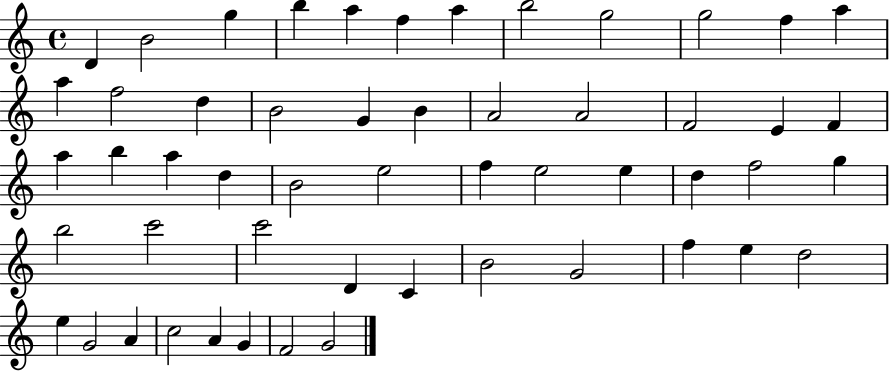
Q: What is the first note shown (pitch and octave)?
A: D4